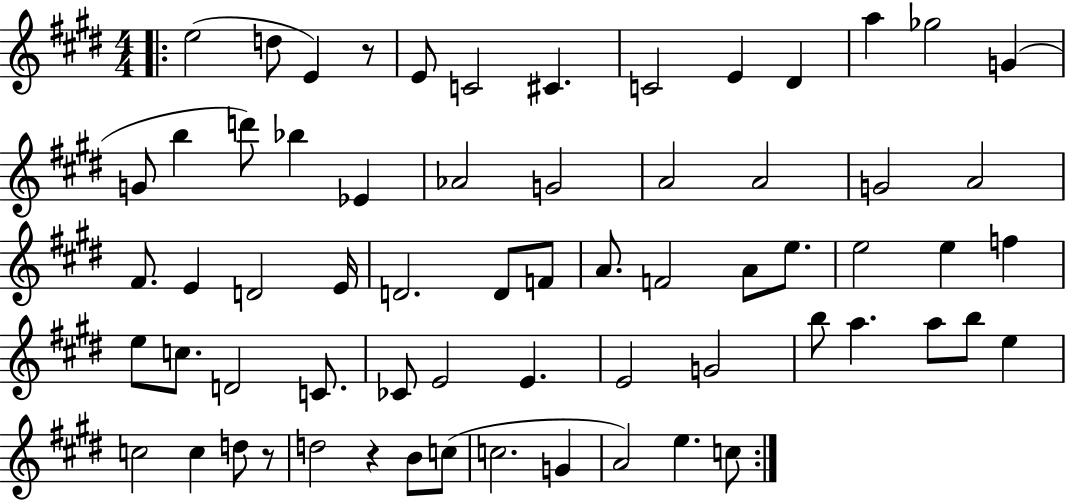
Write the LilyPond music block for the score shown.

{
  \clef treble
  \numericTimeSignature
  \time 4/4
  \key e \major
  \repeat volta 2 { \bar ".|:" e''2( d''8 e'4) r8 | e'8 c'2 cis'4. | c'2 e'4 dis'4 | a''4 ges''2 g'4( | \break g'8 b''4 d'''8) bes''4 ees'4 | aes'2 g'2 | a'2 a'2 | g'2 a'2 | \break fis'8. e'4 d'2 e'16 | d'2. d'8 f'8 | a'8. f'2 a'8 e''8. | e''2 e''4 f''4 | \break e''8 c''8. d'2 c'8. | ces'8 e'2 e'4. | e'2 g'2 | b''8 a''4. a''8 b''8 e''4 | \break c''2 c''4 d''8 r8 | d''2 r4 b'8 c''8( | c''2. g'4 | a'2) e''4. c''8 | \break }
}